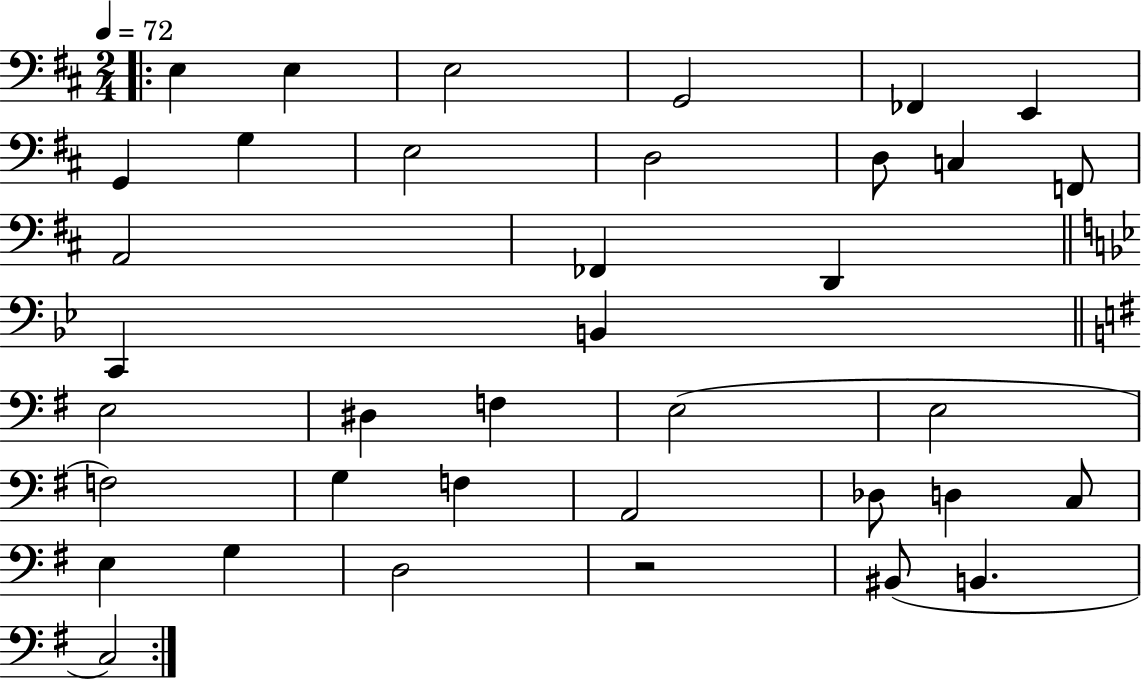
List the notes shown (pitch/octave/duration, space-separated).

E3/q E3/q E3/h G2/h Fb2/q E2/q G2/q G3/q E3/h D3/h D3/e C3/q F2/e A2/h Fb2/q D2/q C2/q B2/q E3/h D#3/q F3/q E3/h E3/h F3/h G3/q F3/q A2/h Db3/e D3/q C3/e E3/q G3/q D3/h R/h B#2/e B2/q. C3/h